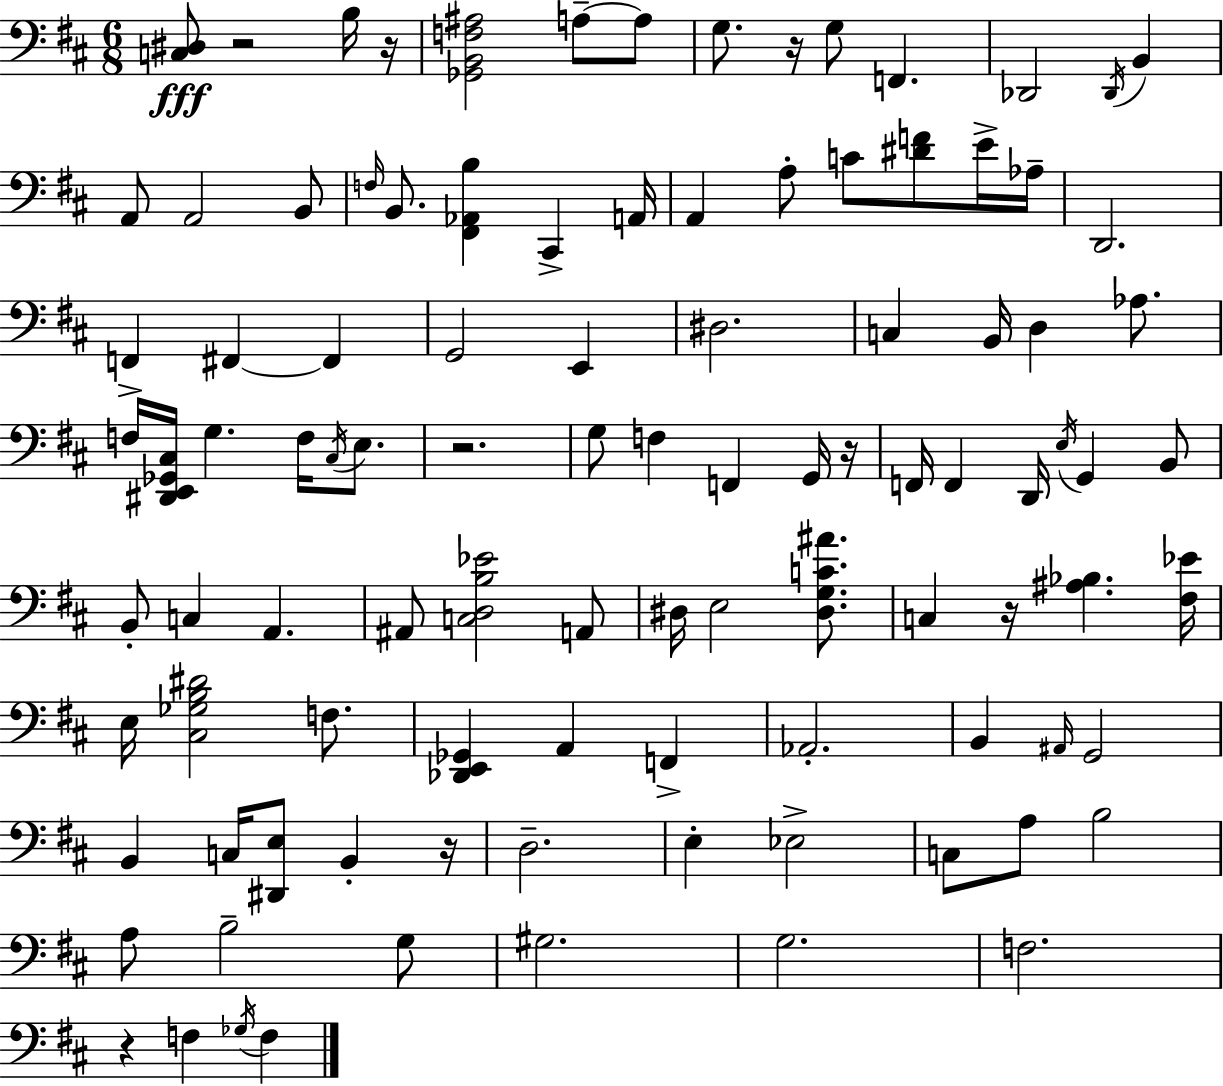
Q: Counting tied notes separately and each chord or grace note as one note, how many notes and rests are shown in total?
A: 101